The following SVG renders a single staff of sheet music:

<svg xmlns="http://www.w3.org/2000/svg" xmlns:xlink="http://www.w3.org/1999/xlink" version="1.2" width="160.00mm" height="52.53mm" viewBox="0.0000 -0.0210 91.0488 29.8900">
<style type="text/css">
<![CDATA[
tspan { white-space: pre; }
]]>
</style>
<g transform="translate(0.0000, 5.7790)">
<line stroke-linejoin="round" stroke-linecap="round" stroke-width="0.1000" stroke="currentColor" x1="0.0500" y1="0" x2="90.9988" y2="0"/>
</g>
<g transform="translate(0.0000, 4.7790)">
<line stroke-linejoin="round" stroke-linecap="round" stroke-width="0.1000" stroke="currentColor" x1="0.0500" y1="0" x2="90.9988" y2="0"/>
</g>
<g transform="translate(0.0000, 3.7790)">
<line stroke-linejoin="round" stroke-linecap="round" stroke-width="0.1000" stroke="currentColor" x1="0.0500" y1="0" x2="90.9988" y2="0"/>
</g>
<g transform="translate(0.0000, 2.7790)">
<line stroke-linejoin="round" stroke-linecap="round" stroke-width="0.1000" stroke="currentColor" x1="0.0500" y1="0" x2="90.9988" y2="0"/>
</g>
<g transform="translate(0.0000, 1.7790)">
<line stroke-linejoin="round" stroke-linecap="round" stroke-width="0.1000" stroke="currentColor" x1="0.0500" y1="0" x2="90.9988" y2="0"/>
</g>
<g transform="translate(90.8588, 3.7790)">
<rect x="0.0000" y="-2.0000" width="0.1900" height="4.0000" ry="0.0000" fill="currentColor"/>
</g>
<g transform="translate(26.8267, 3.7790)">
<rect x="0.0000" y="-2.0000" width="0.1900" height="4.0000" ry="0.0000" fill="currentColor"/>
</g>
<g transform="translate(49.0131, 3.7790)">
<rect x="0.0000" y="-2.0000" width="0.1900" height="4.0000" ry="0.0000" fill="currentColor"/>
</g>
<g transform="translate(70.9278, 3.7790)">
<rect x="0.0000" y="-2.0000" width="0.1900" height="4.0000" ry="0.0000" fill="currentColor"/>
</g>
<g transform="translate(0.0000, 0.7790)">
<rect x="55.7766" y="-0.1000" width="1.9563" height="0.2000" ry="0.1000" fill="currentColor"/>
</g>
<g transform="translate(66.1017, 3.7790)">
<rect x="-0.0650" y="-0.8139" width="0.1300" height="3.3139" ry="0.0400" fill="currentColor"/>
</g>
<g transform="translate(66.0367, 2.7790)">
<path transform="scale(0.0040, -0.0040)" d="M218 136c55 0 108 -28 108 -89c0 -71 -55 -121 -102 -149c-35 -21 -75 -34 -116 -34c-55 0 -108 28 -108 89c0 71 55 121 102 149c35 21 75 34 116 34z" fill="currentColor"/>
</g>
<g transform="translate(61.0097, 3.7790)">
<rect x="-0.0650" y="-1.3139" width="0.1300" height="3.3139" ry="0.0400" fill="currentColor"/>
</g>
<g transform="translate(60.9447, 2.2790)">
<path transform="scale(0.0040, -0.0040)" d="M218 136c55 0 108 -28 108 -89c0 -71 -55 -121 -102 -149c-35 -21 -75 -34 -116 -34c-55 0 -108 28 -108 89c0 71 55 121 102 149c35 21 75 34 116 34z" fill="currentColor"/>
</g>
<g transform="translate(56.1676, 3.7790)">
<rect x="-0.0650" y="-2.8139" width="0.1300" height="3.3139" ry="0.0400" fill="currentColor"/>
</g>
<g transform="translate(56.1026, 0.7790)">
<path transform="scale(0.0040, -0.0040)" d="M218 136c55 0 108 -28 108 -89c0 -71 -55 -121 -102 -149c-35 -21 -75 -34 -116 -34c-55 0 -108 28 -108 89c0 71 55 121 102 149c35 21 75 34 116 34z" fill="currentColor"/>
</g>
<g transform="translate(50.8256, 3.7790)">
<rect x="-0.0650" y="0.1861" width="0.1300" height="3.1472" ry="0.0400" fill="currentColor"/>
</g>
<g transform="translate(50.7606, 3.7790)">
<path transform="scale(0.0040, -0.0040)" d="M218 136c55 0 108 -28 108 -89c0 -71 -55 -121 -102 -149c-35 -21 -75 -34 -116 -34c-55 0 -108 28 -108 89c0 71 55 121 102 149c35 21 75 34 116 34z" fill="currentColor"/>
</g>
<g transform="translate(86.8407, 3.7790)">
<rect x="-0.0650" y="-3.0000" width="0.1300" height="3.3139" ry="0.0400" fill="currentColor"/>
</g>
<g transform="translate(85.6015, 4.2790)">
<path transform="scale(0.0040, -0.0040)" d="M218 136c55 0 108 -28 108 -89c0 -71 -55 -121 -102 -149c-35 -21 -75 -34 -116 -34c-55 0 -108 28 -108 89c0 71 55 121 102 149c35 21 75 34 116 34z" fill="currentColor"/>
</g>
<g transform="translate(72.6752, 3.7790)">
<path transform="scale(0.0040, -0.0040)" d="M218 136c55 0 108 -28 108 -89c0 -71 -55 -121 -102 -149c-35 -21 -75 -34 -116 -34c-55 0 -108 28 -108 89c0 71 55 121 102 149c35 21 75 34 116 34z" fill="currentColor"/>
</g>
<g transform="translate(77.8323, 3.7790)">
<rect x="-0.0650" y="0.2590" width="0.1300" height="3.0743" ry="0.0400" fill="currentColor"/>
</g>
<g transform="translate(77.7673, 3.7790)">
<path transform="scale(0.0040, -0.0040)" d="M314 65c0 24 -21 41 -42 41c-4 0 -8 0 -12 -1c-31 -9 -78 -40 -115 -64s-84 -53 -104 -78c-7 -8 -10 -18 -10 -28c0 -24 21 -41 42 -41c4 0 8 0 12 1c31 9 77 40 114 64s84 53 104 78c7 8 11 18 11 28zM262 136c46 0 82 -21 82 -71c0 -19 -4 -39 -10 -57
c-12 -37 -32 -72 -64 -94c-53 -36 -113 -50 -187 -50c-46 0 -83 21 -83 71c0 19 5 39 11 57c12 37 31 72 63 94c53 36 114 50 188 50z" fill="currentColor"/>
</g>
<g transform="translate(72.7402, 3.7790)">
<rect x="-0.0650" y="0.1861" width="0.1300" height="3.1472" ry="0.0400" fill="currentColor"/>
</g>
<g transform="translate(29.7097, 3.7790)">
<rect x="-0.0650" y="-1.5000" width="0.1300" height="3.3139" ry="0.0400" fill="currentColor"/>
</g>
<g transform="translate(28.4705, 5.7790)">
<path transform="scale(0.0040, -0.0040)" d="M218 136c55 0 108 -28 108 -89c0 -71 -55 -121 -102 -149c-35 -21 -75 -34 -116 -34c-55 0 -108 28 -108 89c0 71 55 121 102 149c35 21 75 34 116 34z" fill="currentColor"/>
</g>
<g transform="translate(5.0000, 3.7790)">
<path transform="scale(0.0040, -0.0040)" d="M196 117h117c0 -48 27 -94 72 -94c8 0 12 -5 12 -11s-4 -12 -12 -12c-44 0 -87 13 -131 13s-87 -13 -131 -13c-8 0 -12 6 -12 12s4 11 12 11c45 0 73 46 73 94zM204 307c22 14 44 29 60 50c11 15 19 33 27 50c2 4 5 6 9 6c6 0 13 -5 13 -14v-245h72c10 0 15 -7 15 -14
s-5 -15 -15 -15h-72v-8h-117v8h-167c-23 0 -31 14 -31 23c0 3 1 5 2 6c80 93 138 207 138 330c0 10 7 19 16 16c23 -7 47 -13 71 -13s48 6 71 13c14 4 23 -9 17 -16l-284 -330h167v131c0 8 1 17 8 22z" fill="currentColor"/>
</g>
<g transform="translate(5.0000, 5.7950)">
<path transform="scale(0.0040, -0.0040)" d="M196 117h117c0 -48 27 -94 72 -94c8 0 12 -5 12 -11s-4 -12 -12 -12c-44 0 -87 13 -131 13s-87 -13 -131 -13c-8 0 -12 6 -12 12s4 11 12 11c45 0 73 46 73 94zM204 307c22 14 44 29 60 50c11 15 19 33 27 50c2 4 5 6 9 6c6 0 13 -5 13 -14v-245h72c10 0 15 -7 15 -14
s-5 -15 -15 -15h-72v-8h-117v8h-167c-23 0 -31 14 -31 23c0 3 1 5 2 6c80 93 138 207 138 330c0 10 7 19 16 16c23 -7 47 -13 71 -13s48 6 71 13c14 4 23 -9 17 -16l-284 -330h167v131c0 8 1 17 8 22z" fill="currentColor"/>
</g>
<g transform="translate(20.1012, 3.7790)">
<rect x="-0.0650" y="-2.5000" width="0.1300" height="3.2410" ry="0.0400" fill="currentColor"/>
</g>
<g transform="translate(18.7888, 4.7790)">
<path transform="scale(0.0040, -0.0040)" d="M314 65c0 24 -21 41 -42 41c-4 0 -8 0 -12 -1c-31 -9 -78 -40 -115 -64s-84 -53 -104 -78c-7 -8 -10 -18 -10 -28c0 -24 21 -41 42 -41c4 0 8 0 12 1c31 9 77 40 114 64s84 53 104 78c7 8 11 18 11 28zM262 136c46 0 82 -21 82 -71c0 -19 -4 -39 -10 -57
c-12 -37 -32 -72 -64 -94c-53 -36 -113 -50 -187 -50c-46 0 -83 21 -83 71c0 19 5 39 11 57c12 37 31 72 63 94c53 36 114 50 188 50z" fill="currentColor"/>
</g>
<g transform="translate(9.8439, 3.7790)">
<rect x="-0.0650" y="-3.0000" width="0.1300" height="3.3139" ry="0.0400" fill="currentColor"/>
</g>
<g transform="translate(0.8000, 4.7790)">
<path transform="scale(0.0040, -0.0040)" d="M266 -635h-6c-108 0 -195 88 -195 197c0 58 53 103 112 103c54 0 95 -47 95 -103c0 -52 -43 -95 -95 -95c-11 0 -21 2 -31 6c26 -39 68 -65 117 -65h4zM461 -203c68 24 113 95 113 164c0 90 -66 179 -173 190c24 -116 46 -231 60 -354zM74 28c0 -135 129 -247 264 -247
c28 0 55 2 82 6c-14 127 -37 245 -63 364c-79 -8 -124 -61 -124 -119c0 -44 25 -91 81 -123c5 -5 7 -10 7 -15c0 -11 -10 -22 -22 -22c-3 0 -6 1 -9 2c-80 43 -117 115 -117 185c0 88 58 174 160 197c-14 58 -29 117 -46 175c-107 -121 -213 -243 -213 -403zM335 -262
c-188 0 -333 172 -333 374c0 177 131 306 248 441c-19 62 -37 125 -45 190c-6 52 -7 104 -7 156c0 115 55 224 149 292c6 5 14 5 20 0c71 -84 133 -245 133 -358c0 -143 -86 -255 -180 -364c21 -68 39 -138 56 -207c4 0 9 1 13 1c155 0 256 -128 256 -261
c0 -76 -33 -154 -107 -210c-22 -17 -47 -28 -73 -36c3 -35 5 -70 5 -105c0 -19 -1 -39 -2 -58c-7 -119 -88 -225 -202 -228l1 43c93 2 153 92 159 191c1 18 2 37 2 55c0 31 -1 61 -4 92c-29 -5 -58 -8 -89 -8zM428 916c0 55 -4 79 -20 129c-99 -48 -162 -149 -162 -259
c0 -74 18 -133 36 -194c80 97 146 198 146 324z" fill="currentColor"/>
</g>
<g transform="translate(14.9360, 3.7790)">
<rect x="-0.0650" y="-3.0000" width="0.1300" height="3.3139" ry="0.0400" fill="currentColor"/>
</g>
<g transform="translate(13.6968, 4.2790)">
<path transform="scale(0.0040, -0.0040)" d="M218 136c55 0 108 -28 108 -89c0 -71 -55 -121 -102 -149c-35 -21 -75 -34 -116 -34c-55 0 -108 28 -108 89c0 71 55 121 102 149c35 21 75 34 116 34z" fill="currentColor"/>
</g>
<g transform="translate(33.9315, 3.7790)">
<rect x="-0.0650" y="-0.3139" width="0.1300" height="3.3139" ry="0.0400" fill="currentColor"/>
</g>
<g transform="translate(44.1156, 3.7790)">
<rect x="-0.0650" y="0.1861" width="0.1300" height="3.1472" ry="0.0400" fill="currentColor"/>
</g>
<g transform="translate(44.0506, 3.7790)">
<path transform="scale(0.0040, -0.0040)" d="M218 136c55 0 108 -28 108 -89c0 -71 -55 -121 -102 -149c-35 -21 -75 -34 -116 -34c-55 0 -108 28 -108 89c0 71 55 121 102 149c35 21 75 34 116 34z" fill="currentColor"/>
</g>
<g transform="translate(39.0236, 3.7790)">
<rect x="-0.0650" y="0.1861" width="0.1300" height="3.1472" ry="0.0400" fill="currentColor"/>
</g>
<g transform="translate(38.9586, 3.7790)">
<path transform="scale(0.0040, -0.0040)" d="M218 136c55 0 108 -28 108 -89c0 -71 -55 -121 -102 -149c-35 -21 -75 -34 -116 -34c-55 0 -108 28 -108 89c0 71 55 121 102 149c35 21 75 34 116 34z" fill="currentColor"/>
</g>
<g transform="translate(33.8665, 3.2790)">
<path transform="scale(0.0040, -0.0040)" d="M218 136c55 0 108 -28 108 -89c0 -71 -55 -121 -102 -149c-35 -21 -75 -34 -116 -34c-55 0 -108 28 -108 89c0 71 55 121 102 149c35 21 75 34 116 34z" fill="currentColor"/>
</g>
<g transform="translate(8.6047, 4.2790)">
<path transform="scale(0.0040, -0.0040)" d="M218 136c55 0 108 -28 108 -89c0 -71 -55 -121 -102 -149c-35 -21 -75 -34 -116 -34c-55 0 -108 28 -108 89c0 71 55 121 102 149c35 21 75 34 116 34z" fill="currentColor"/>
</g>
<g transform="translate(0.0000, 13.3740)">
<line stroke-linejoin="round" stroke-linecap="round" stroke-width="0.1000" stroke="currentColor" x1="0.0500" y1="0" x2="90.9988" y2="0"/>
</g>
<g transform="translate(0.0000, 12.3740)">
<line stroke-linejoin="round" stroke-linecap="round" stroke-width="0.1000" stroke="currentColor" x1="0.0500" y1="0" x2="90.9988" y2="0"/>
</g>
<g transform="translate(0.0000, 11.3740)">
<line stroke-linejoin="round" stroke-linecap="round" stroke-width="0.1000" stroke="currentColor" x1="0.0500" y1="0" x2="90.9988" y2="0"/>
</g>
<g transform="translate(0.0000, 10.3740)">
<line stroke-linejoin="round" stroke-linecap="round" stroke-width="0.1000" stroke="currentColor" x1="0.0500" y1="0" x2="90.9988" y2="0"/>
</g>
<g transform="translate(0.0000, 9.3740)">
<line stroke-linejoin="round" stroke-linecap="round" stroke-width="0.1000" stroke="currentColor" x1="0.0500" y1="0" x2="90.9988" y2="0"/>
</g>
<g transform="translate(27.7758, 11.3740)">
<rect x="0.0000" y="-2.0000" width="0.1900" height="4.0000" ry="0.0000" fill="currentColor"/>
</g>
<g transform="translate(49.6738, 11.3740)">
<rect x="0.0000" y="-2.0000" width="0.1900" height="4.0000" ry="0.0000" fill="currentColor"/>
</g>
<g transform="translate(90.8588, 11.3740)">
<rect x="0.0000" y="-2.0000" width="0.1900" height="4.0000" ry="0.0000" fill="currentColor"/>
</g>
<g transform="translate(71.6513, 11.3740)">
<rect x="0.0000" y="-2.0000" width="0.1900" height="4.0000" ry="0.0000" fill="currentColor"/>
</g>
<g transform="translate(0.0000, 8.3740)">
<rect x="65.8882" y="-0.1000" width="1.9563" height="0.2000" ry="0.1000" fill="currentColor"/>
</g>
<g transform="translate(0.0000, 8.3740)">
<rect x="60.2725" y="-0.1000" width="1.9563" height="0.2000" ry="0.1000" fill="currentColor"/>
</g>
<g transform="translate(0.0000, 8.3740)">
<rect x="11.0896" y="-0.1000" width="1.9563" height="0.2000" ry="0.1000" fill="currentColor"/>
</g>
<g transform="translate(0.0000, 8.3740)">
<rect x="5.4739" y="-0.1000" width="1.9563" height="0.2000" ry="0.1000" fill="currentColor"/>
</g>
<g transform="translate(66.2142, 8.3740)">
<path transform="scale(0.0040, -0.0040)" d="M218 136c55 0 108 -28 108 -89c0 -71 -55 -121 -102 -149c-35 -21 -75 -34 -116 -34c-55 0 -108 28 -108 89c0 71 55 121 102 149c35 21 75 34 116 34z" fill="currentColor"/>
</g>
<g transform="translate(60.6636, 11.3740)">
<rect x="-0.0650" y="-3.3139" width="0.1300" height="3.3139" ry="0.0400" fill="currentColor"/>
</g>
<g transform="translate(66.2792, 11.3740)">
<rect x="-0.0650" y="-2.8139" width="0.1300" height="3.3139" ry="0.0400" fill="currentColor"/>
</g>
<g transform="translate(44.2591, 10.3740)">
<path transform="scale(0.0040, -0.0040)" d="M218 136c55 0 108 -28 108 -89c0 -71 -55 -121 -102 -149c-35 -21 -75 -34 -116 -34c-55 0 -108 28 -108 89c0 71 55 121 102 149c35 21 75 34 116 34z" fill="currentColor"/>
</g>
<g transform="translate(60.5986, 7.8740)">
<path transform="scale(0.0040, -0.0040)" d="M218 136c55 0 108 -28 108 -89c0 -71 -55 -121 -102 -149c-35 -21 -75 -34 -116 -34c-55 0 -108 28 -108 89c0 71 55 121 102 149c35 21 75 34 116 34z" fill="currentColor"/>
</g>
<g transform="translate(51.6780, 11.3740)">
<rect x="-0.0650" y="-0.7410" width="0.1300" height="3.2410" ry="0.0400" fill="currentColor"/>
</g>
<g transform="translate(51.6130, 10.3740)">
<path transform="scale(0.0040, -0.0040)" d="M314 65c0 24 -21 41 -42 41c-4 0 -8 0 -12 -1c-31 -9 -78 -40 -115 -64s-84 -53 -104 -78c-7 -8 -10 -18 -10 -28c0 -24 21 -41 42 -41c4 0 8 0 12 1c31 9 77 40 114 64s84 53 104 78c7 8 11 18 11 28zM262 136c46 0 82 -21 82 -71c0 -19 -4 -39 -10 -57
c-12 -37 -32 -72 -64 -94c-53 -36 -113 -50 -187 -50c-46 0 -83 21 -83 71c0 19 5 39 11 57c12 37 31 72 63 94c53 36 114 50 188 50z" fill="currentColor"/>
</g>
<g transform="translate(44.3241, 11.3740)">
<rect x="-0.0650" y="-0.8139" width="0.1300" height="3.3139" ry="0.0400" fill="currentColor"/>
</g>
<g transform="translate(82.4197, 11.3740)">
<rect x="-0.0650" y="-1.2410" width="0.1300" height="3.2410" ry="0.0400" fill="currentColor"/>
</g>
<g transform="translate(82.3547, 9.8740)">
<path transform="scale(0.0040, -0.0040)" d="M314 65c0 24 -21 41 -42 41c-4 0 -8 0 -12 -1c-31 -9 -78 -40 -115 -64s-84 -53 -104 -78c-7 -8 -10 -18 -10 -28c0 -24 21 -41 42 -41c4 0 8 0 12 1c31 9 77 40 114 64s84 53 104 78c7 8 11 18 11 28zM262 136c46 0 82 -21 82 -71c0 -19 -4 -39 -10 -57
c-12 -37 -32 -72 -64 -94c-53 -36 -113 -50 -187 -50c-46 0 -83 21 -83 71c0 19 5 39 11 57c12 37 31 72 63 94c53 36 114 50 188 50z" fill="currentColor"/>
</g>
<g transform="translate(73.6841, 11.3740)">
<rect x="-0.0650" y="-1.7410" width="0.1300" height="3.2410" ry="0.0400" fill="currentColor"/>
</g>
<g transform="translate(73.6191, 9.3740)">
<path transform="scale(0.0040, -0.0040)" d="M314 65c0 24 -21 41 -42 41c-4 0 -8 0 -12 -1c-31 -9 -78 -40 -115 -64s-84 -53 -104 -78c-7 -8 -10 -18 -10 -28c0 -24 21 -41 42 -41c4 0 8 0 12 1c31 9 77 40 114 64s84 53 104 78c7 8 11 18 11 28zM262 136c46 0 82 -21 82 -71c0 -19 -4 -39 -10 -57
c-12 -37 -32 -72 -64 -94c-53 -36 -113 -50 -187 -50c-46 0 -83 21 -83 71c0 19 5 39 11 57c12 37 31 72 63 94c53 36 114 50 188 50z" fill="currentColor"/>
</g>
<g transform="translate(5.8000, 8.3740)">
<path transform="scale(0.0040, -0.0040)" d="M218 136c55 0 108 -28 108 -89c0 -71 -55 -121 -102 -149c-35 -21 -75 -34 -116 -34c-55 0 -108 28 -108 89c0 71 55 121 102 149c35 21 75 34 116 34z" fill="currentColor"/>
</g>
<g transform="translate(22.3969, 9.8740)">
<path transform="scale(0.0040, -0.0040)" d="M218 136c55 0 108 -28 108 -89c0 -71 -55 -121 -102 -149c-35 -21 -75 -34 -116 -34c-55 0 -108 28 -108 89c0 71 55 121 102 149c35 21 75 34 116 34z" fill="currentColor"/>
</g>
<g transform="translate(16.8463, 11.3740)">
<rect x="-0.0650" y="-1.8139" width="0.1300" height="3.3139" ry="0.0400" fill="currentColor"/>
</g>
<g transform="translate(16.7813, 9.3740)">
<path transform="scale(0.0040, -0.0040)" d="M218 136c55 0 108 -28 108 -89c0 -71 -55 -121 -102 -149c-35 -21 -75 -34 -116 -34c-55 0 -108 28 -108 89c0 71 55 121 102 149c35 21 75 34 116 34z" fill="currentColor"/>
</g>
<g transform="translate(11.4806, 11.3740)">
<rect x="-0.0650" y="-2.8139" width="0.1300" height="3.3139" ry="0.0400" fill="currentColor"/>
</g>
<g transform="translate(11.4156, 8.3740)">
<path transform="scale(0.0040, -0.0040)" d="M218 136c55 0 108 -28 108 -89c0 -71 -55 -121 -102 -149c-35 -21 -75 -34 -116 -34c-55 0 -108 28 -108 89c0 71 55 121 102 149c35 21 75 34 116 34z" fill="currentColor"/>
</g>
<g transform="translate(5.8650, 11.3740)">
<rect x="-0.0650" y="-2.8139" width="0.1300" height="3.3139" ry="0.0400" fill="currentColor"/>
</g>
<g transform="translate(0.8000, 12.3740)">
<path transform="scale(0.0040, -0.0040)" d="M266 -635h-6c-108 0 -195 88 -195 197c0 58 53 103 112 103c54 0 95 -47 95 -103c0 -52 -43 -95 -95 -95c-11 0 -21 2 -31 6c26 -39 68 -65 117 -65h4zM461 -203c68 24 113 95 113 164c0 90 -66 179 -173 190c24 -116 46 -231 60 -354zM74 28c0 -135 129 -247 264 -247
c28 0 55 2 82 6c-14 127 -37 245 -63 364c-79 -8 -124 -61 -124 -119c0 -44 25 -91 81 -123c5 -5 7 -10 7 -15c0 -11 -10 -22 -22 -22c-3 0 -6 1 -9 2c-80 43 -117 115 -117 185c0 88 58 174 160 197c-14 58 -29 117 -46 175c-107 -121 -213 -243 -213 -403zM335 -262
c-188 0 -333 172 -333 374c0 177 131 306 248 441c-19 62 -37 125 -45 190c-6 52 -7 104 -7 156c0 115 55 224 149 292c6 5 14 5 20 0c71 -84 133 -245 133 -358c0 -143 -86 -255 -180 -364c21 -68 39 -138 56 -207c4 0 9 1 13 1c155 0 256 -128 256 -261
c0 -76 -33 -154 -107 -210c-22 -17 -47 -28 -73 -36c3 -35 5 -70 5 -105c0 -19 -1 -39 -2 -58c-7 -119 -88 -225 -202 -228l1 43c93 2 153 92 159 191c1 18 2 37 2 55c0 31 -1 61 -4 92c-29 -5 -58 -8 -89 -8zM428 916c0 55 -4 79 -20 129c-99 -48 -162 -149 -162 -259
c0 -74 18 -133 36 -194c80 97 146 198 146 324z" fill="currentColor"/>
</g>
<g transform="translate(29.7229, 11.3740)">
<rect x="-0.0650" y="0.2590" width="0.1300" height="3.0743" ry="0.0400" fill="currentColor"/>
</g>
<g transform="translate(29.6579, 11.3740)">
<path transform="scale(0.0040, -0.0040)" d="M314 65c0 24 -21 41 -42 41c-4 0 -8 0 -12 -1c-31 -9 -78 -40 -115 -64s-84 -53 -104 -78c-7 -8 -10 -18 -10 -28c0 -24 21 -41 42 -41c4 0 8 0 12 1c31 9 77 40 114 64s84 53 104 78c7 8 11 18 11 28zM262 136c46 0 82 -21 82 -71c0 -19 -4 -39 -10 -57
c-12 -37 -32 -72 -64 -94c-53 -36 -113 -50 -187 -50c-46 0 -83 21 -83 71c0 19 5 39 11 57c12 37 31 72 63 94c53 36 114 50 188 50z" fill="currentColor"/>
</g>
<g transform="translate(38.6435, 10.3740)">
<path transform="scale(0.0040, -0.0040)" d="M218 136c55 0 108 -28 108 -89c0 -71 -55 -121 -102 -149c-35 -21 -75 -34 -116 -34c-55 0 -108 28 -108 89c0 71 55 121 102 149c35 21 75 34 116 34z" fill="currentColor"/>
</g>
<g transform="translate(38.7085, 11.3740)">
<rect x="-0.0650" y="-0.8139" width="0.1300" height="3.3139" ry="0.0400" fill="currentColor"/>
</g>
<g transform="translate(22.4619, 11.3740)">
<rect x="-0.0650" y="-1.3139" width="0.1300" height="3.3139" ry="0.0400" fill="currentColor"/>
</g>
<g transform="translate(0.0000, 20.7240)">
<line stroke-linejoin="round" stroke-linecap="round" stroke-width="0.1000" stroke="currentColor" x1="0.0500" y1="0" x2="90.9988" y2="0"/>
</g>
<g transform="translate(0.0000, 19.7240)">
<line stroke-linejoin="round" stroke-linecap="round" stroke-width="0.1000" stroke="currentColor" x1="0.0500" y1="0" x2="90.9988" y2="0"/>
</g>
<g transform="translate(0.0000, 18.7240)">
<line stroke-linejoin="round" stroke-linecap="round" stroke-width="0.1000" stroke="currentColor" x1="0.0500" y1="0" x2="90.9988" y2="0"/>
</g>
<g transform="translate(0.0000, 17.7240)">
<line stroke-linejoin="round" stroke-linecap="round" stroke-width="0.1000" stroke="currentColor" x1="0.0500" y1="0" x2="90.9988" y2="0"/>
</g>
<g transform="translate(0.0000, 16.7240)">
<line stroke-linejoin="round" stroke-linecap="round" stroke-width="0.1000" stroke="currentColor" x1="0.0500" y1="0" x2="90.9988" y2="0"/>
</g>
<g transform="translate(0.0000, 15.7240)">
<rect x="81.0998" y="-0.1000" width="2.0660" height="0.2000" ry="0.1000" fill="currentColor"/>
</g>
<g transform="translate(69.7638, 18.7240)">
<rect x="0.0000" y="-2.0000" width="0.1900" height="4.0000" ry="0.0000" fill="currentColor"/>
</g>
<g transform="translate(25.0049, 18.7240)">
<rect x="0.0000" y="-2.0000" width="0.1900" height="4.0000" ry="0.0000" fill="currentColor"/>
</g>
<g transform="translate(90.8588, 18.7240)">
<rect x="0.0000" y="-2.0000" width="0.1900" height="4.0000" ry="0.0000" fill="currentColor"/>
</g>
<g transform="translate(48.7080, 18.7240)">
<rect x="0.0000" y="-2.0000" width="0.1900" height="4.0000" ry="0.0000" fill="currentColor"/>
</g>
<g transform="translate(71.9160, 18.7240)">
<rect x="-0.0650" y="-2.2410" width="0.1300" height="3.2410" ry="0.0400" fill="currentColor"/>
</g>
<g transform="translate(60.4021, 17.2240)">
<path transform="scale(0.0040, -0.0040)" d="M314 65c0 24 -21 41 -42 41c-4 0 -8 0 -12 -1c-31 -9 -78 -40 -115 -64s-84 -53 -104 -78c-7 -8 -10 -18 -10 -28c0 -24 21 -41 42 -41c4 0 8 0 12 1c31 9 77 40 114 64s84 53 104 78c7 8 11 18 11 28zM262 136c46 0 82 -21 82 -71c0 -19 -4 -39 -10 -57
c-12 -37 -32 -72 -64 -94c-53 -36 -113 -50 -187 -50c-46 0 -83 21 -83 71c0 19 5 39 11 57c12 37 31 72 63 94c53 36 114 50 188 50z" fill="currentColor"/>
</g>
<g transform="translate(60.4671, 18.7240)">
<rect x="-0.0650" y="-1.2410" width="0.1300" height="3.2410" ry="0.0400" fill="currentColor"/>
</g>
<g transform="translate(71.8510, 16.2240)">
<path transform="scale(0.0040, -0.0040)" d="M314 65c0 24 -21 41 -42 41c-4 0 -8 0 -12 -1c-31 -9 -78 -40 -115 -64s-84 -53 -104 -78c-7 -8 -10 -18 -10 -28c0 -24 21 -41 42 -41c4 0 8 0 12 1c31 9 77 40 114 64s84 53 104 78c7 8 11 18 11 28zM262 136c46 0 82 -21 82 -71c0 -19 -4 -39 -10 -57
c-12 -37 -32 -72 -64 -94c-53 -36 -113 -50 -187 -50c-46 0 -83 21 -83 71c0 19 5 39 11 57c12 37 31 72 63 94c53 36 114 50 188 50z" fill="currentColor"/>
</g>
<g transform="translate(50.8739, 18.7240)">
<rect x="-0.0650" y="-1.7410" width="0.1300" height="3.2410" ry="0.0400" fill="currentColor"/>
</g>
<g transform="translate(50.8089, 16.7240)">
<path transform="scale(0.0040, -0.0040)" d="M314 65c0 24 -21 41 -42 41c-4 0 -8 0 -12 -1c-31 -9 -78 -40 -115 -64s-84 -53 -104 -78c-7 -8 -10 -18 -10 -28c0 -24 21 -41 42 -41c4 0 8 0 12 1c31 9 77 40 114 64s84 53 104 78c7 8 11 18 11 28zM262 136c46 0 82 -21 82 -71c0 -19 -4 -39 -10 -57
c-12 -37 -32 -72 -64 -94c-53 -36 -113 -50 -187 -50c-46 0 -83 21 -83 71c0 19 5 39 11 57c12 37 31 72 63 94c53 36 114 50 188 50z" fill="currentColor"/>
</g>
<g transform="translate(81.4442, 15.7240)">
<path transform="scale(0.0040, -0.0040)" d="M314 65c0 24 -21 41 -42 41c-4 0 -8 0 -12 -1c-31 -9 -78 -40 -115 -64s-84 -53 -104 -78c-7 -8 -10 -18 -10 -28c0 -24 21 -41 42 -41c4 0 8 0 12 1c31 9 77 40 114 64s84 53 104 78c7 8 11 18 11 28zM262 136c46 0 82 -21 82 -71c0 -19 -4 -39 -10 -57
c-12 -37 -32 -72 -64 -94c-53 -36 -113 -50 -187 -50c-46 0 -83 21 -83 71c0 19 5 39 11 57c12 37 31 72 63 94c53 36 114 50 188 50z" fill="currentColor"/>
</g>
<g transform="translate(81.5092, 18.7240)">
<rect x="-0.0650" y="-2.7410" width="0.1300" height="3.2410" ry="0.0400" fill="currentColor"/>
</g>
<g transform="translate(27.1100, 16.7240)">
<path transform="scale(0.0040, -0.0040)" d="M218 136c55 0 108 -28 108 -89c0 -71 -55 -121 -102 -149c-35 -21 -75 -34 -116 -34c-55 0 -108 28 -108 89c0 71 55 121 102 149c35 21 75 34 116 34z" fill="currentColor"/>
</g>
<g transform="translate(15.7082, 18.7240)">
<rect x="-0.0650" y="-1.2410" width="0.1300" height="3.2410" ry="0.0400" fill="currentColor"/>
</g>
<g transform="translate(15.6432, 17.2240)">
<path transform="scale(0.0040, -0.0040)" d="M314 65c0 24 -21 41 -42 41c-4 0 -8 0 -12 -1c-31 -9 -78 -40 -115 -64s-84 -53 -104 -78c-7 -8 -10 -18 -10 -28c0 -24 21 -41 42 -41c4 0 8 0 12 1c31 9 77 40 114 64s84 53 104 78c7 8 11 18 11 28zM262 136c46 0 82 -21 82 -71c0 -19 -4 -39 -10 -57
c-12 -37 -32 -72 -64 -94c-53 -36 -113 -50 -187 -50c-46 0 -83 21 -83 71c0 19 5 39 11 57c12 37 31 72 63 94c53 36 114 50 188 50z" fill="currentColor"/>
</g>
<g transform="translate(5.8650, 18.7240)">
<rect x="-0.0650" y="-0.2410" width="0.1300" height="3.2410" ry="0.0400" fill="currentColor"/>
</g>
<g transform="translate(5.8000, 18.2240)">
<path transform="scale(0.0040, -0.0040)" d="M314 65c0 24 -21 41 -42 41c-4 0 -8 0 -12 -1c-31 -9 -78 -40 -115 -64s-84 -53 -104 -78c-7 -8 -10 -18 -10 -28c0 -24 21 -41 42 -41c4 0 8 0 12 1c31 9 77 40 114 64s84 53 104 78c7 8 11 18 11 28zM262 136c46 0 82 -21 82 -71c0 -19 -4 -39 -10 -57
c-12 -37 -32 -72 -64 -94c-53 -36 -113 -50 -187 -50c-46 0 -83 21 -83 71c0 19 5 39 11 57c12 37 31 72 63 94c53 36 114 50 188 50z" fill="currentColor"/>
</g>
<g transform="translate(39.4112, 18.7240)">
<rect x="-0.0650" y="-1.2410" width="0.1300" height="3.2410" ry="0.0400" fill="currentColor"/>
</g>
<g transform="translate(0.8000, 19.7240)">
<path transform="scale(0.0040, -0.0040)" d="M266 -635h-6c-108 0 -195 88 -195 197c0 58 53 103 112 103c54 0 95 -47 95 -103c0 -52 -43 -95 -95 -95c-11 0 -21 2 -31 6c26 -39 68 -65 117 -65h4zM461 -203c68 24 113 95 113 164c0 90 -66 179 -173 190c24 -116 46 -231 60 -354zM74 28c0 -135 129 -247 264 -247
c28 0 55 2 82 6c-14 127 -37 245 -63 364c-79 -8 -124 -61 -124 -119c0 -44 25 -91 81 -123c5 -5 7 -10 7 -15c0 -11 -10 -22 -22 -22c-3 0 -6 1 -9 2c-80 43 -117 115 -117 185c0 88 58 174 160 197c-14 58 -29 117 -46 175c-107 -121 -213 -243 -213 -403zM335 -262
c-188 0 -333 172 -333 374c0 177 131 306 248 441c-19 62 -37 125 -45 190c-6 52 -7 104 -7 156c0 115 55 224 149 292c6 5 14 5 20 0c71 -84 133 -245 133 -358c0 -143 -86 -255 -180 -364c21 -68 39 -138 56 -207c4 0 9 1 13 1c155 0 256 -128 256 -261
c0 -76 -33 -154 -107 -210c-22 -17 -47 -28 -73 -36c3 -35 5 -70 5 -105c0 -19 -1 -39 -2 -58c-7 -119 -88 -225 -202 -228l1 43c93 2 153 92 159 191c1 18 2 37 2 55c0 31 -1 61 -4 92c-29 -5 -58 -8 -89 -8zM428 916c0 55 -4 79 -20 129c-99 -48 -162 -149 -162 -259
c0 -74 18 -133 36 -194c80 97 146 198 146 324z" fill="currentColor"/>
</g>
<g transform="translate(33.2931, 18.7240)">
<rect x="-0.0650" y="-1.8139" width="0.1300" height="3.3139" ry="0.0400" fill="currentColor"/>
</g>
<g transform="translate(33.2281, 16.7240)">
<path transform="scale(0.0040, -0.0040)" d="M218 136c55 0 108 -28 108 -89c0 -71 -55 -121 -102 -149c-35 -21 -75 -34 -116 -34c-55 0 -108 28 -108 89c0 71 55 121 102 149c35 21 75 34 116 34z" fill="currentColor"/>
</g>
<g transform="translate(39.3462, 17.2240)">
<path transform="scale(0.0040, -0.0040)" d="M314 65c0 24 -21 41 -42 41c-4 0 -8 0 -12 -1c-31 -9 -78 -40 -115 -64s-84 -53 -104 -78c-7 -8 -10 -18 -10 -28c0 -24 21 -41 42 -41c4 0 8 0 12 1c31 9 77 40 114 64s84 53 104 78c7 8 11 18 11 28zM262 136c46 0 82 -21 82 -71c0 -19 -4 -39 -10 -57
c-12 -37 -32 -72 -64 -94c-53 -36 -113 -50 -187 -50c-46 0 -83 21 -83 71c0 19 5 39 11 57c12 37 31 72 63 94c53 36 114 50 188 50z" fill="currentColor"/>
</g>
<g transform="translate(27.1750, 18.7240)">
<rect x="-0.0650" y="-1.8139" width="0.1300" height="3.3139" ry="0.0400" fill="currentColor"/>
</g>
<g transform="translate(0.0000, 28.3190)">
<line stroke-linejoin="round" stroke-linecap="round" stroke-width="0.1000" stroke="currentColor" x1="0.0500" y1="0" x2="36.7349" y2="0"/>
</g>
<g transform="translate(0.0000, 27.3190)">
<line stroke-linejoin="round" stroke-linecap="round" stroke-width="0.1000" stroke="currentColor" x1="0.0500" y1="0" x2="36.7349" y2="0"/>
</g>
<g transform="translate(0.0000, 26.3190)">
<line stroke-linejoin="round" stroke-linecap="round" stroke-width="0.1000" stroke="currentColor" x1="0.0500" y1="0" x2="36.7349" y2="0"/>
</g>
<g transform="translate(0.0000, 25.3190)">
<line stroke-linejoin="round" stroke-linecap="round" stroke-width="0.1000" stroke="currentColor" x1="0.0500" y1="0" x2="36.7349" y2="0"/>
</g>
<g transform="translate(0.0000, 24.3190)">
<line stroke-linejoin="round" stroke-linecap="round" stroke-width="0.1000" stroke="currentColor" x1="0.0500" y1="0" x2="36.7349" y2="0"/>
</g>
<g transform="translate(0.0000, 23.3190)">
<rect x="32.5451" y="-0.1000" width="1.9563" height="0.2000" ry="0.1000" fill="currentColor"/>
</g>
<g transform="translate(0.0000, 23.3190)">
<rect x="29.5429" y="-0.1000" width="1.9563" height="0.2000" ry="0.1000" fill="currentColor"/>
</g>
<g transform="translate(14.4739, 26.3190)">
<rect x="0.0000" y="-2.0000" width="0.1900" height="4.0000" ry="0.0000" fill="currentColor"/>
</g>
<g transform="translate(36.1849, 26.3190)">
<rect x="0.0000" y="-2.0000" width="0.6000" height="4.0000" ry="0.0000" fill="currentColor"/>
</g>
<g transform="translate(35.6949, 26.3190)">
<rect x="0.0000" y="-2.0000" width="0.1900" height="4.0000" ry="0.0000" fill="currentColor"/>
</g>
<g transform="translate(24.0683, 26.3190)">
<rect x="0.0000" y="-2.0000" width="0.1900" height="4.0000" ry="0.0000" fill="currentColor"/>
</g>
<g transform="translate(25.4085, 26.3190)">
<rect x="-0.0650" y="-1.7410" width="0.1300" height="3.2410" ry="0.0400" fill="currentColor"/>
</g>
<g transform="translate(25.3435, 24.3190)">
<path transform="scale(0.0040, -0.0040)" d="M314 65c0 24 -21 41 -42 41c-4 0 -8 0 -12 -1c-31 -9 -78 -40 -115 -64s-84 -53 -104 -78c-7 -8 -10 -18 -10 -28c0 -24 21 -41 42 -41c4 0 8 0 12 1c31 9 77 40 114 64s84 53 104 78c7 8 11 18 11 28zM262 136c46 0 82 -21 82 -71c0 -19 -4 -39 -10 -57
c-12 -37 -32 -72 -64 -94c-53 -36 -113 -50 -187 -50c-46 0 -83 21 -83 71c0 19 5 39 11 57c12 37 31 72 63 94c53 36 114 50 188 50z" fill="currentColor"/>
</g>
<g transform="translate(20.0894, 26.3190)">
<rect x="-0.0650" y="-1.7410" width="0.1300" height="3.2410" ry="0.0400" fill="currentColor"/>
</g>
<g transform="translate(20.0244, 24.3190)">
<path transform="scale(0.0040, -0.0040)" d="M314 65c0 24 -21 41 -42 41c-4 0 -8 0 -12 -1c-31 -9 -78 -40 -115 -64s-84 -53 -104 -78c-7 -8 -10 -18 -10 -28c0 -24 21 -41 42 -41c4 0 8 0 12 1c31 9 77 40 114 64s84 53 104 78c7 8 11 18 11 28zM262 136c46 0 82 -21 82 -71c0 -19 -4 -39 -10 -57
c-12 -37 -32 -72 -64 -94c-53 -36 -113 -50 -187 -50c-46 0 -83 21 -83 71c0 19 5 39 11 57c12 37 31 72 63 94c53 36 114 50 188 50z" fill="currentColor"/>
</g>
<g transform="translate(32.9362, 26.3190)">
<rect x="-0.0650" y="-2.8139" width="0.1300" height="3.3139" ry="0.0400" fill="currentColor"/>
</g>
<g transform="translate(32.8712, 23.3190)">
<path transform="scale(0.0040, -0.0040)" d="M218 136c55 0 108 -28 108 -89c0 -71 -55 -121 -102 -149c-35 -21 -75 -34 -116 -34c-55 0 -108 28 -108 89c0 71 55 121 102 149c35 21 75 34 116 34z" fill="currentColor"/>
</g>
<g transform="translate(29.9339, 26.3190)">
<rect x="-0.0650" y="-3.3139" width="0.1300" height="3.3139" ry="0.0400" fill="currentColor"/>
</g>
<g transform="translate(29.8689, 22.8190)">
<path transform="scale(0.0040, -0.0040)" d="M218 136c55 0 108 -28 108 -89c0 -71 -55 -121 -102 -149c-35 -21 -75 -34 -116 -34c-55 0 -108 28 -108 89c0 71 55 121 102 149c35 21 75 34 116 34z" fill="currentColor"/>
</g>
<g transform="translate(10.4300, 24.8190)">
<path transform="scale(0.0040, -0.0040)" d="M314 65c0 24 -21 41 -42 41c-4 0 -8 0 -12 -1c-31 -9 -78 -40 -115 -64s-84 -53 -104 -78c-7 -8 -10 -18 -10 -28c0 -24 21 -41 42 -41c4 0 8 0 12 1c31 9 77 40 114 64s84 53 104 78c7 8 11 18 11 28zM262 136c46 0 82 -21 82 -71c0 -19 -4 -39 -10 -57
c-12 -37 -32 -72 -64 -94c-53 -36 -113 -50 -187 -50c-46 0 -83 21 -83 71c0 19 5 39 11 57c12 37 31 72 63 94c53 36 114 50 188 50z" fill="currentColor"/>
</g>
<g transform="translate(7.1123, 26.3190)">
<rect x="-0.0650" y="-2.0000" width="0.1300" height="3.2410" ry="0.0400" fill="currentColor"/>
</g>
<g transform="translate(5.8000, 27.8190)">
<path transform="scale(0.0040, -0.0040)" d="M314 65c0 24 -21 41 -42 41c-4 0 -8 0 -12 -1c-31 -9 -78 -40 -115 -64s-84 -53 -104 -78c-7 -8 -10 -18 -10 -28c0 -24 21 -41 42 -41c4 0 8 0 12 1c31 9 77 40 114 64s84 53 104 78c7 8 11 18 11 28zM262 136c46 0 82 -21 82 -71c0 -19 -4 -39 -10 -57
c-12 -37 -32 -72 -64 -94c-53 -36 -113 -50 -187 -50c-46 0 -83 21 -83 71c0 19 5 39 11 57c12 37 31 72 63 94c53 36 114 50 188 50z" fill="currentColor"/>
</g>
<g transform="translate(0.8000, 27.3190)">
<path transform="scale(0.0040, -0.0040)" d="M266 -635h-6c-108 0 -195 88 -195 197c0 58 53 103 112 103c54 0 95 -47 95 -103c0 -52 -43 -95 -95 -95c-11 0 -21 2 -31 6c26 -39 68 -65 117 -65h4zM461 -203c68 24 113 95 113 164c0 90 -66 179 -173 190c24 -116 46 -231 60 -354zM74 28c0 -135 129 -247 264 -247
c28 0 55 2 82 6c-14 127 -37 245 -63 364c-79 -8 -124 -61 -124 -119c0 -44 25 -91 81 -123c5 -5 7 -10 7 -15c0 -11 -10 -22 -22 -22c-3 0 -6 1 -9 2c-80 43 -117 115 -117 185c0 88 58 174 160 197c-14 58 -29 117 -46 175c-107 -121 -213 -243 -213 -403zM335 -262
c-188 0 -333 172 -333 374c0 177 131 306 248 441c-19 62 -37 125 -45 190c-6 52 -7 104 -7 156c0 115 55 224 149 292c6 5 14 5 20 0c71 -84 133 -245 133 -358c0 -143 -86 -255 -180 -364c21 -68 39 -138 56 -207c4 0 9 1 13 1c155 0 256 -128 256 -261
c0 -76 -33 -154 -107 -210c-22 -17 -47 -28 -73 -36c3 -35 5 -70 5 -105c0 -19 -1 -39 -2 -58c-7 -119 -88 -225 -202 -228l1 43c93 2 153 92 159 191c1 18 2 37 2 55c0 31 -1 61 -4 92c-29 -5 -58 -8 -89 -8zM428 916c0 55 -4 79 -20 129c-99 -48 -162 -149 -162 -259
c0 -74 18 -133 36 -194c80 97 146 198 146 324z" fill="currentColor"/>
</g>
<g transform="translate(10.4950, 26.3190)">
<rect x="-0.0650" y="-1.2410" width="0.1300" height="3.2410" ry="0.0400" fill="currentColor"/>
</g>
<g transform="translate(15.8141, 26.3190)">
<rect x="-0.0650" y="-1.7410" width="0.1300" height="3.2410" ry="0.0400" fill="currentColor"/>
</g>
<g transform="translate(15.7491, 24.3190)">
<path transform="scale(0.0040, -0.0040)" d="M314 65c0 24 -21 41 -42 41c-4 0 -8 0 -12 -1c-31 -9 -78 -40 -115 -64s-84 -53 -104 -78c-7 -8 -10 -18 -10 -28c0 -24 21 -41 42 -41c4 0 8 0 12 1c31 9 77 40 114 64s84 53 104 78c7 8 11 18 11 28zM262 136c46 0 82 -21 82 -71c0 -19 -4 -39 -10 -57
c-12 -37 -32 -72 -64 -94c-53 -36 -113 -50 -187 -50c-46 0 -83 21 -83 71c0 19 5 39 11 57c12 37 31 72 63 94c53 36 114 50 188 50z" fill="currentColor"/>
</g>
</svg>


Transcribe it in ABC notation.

X:1
T:
M:4/4
L:1/8
K:C
A2 A2 G4 | E2 c2 B2 B2 | B2 a2 e2 d2 | B2 B4 A2 |
a2 a2 f2 e2 | B4 d2 d2 | d4 b2 a2 | f4 e4 |
c4 e4 | f2 f2 e4 | f4 e4 | g4 a4 |
F4 e4 | f4 f4 | f4 b2 a2 |]